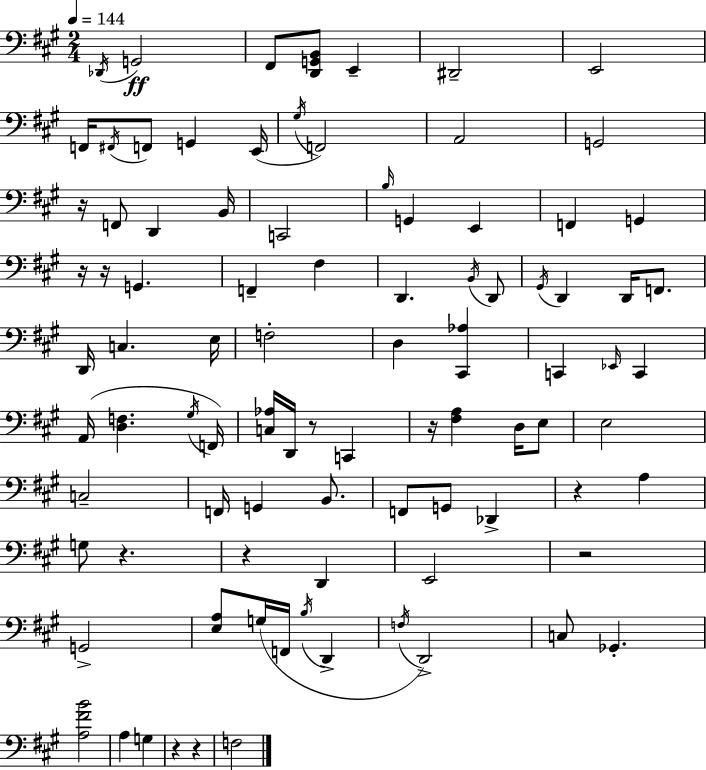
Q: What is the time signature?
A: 2/4